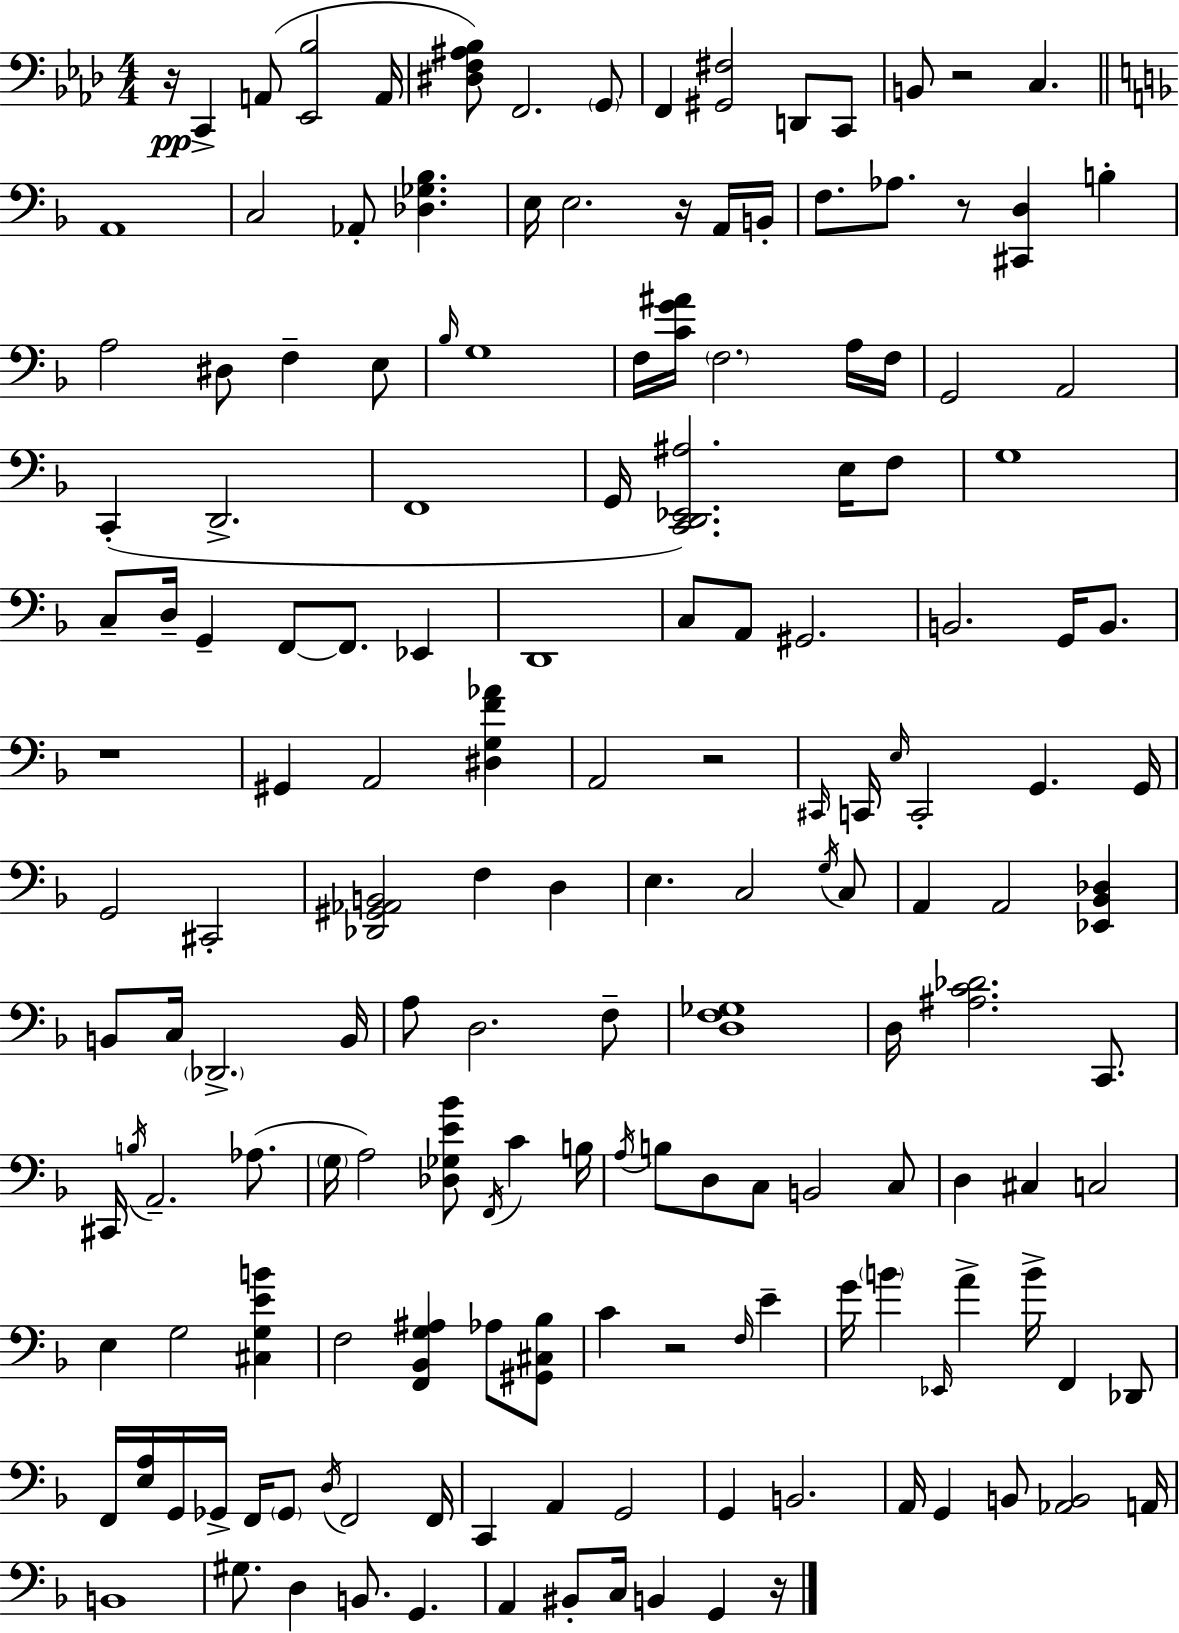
X:1
T:
M:4/4
L:1/8
K:Ab clef=bass
!pp!z/2 !accent!C,,2 (=A,, [E,,B,]4 =A,,/2 | [^D,F,^A,B,]) F,,6 G,, | F,,2 [^G,,^F,]4 =D,, C,, | =B,, z4 C,3 ||
K:F clef=bass
A,,8 | C,4 ._A,, [_D,_G,B,]3 | E,/2 E,6 z/2 A,,/2 .=B,,/2 | F,3/2 _A,3/2 z [^C,,D,]2 .=B,2 |
A,4 ^D, !tenuto!F,2 E, | {B,/2} G,8 | F,/2 [CG^A]/2 F,6 =A,/2 F,/2 | G,,4 A,,4 |
(.C,,2 !accent!D,,6 | F,,8 | G,,/2 [C,,D,,_E,,^A,]6) =E,/2 F, | G,8 |
!tenuto!C, !tenuto!D,/2 !tenuto!G,,2 F,,- F,,3/2 _E,,2 | D,,8 | C, A,, ^G,,6 | =B,,6 G,,/2 =B,,3/2 |
z8 | ^G,,2 A,,4 [^D,=G,F_A]2 | A,,4 z4 | {^C,,/2} =C,,/2 {E,/2} .=C,,4 G,,3 G,,/2 |
G,,4 .^C,,4 | [_D,,^G,,_A,,=B,,]4 F,2 =D,2 | E,3 C,4 {/G,/2} C, | A,,2 A,,4 [_E,,B,,_D,]2 |
=B,, C,/2 !accent!_D,,6 =B,,/2 | A, D,6 !tenuto!F, | [D,F,_G,]8 | D,/2 [^A,C_D]6 C,,3/2 |
^C,,/2 {/=B,/2} !tenuto!A,,6 (_A,3/2 | G,/2 A,4) [_D,_G,EB] {/F,,/2} C2 =B,/2 | {/A,/2} =B, D, C, =B,,4 C, | D,2 ^C,2 =C,4 |
E,2 G,4 [^C,G,E=B]2 | F,4 [F,,B,,G,^A,]2 _A, [^G,,^C,B,] | C2 z4 {F,/2} !tenuto!E2 | G/2 =B2 {_E,,/2} !accent!A2 !accent!=B/2 F,,2 _D,, |
F,,/2 [E,A,]/2 G,,/2 !accent!_G,,/2 F,,/2 _G,, {/D,/2} F,,4 F,,/2 | C,,2 A,,2 G,,4 | G,,2 =B,,6 | A,,/2 G,,2 =B,, [_A,,=B,,]4 =A,,/2 |
=B,,8 | ^G,3/2 D,2 =B,,3/2 =G,,3 | A,,2 .^B,, C,/2 =B,,2 G,,2 z/2 |]